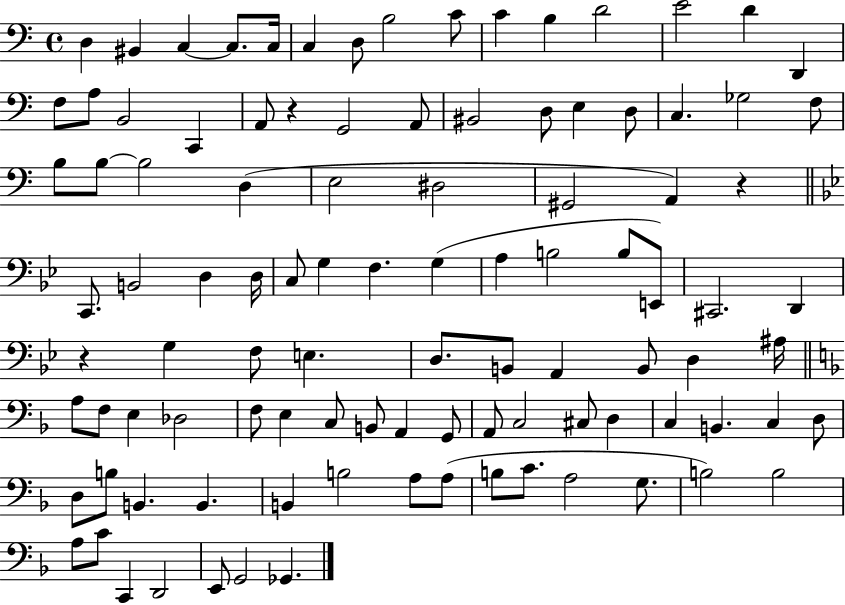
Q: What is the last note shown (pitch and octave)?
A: Gb2